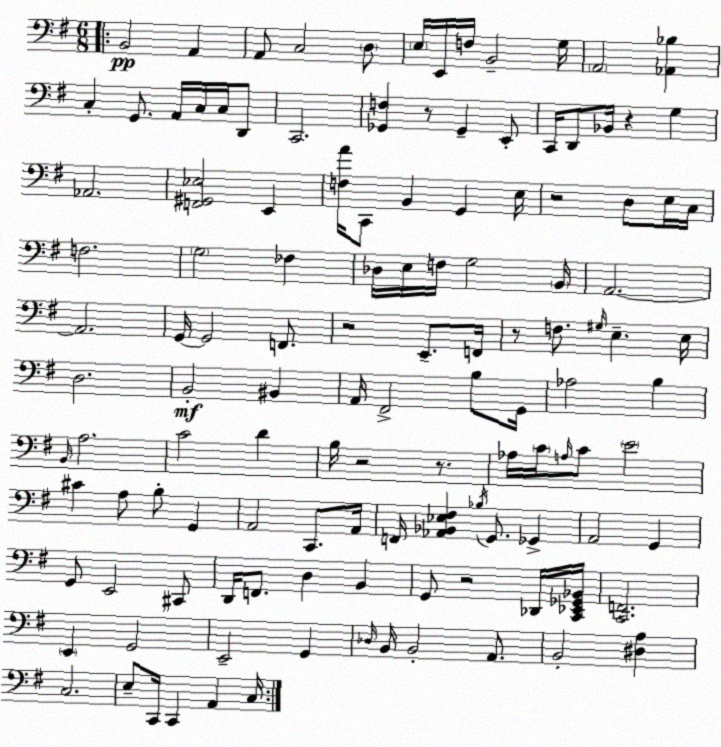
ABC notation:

X:1
T:
M:6/8
L:1/8
K:Em clef=bass
|: !pp!B,,4 A,,2 | A,, C,4 D, | E,/2 E,,/2 =F,/2 !tenuto!B,,4 G,/2 | A,,4 [_A,,_B,]2 |
.C,2 G,,3/2 A,,/2 C,/2 C,/2 D,, | C,,6 | [_G,,=F,]2 z !tenuto!_G,,2 .E,, | C,,/2 D,, _B,,/2 z2 G,2 |
_A,,6 | [=F,,^G,,_E,]4 =E,,2 | [=F,A]/2 C,, B,,2 G,,2 E,/2 | z4 D, E,/2 C,/2 |
=F,6 | G,4 _F,2 | _D,/2 E,/2 =F,/2 G,4 B,,/2 | A,,6- |
A,,6 | G,,/2- G,,4 =F,,3/2 | z4 !tenuto!E,,3/2 =F,,/2 | z =F,3/2 {^G,/2} !tenuto!E,3 E,/2 |
D,6 | !mf!.B,,4 ^B,,2 | A,,/2 !accent!F,,4 B, G,,/2 | _A,4 B,2 |
{B,,/2} A,6 | C4 D2 | B,/2 z4 z3/2 | _A,/2 C/2 {=A,/2} C E4 |
^C2 A, .B, G,,2 | A,,4 C,,3/2 A,,/2 | =F,,/2 [_A,,_B,,_E,^F,]2 {/_B,/2} G,,3/2 !accent!_G,,2 | A,,4 G,,2 |
G,, E,,4 ^C,, | D,,/2 =F,,3/2 D,2 B,,2 | G,, z4 _D,,/2 [C,,_E,,_G,,_B,,]/2 | [C,,=F,,]6 |
E,,2 G,,4 | !tenuto!E,,4 G,,2 | {_D,/2} B,,/2 .B,,4 A,,3/2 | .B,,4 [^D,A,]2 |
C,6 | !tenuto!E, C,,/2 C,,2 A,,2 C,/2 :|